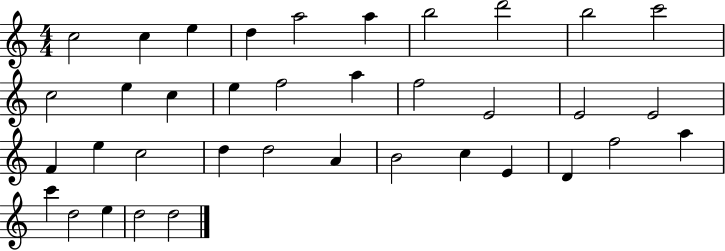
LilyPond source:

{
  \clef treble
  \numericTimeSignature
  \time 4/4
  \key c \major
  c''2 c''4 e''4 | d''4 a''2 a''4 | b''2 d'''2 | b''2 c'''2 | \break c''2 e''4 c''4 | e''4 f''2 a''4 | f''2 e'2 | e'2 e'2 | \break f'4 e''4 c''2 | d''4 d''2 a'4 | b'2 c''4 e'4 | d'4 f''2 a''4 | \break c'''4 d''2 e''4 | d''2 d''2 | \bar "|."
}